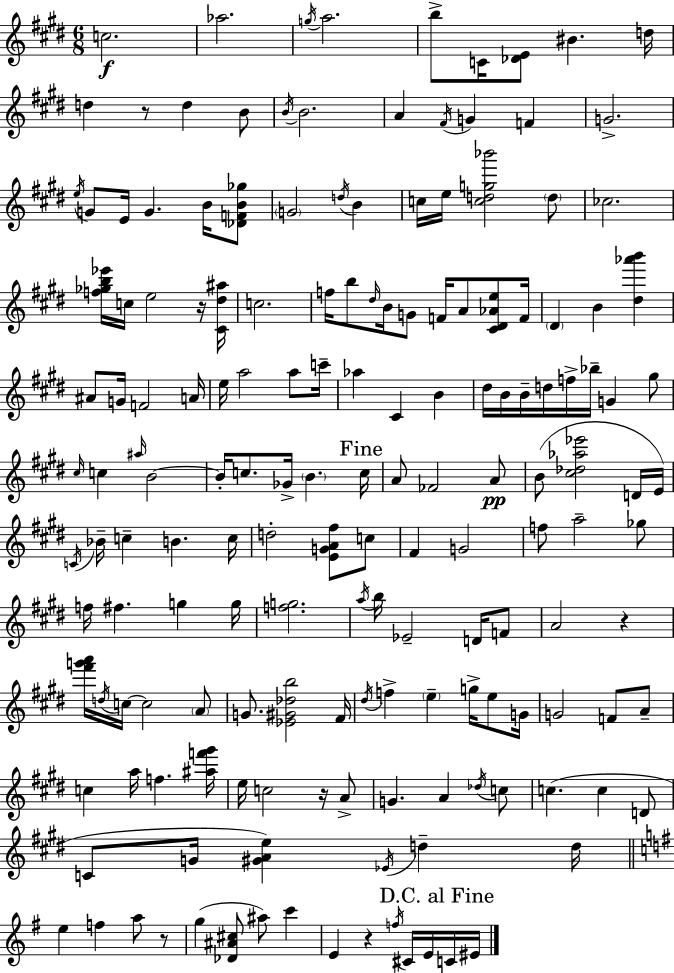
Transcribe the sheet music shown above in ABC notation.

X:1
T:
M:6/8
L:1/8
K:E
!f!=c6 | _a6 | {/=g/2} a6 | !accent!b =C/2 [_DE] ^B3 =d/2 |
=d2 z =d2 B | {/B/2} B6 | A2 {/F/2} =G2 =F2 | !accent!=G6 |
{/e/2} =G E/2 =G3 B/2 [_D=FB_g] | =G4 {/=d/2} B2 | =c/2 e/2 [=c=d=g_b']4 =d | _c6 |
[=f_gb_e']/2 =c/2 =e4 z/2 [^Cd^a]/2 | =c6 | =f/2 b {d/2} B/2 =G =F/2 A [CD_Ae] =F/2 | D2 B2 [d_a'b']2 |
^A =G/2 =F4 =A/2 | e/2 a4 a !tenuto!=c'/2 | _a2 C2 B2 | d/2 B/2 !tenuto!B/2 =d/2 !accent!=f/2 !tenuto!_b/2 =G2 ^g |
{c/2} =c2 {^a/2} B4- | .B/2 =c3/2 !accent!_G/2 B3 =c/2 "^Fine"| A _F4 !pp!A | (B [c_d_a_e']4 =D/2 =E/2) |
{/=C/2} !tenuto!_B/2 !tenuto!=c2 =B3 =c/2 | .=d4 [E=GAf] =c | F2 =G4 | =f !tenuto!a4 _g |
=f/2 ^f3 =g2 =g/2 | [=f=g]6 | {/a/2} b/2 !tenuto!_E4 =D/2 =F | A4 z2 |
[f'=g'a']/2 {/=d/2} =c/2- =c4 A | =G3/2 [_E^G_db]4 F/2 | {/d/2} !accent!=f2 !tenuto!e2 !accent!=g/2 e =G/2 | =G4 =F !tenuto!A |
=c2 a/2 =f3 [^a=f'g']/2 | e/2 =c4 z/2 !accent!A | =G3 A2 {/_d/2} =c | (=c3 =c2 =D |
=C =G/2 [^GAe]2) {/_E/2} !tenuto!=d2 =d/2 ||
K:G
e2 =f2 a z | (g2 [_D^A^c] ^a) =c'2 | E2 z2 {/=f/2} ^C/2 E/2 =C/2 ^E/2 "^D.C. al Fine"|]